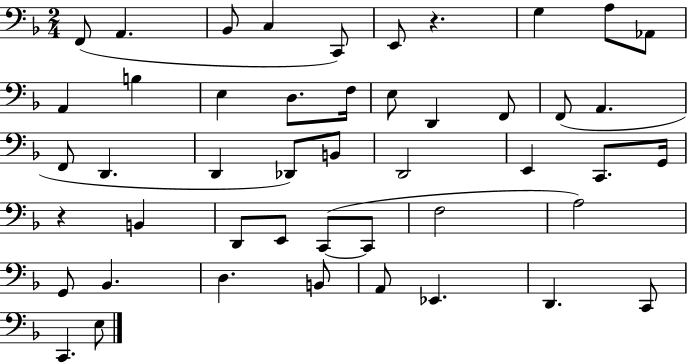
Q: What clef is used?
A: bass